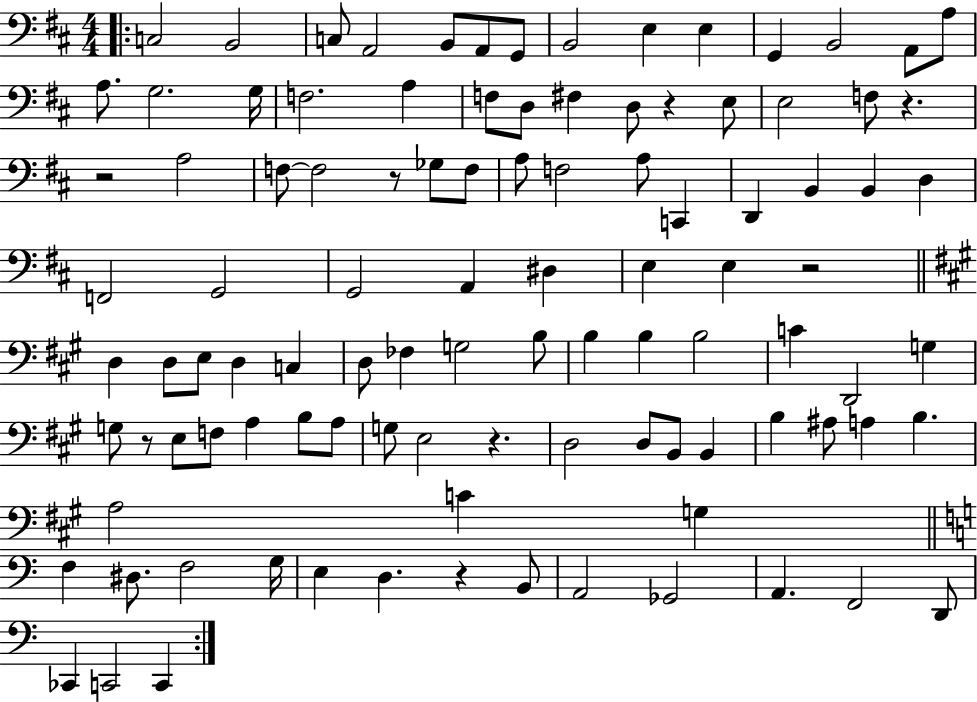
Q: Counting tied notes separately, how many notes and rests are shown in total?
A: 103